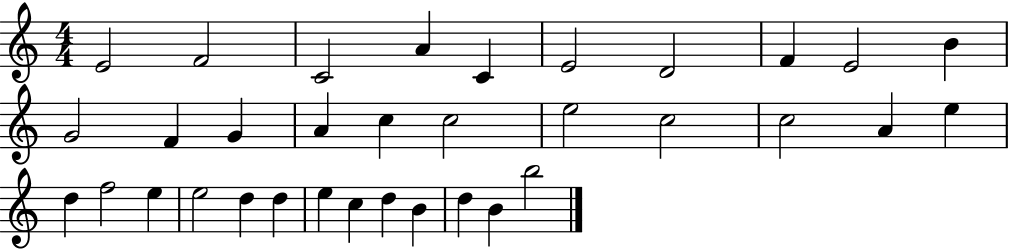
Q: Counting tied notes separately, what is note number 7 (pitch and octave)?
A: D4